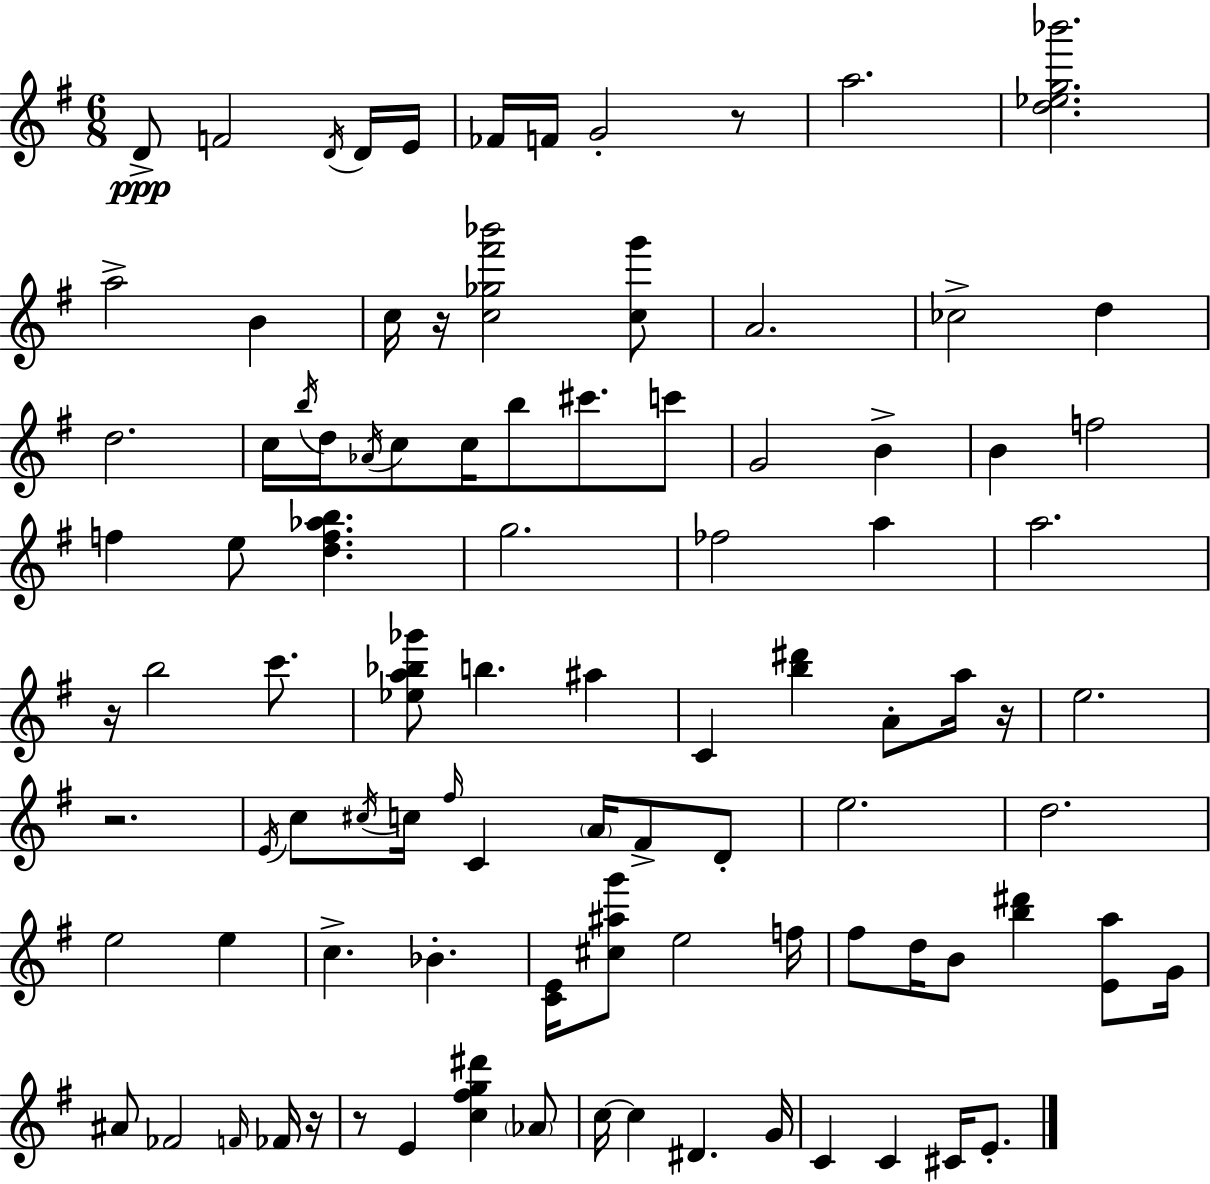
D4/e F4/h {D4/s} D4/s E4/s Fb4/s F4/s G4/h R/e A5/h. [D5,Eb5,G5,Bb6]/h. A5/h B4/q C5/s R/s [C5,Gb5,F#6,Bb6]/h [C5,G6]/e A4/h. Cb5/h D5/q D5/h. C5/s {B5/s} D5/s {Ab4/s} C5/e C5/s B5/e C#6/e. C6/e G4/h B4/q B4/q F5/h F5/q E5/e [D5,F5,Ab5,B5]/q. G5/h. Fb5/h A5/q A5/h. R/s B5/h C6/e. [Eb5,A5,Bb5,Gb6]/e B5/q. A#5/q C4/q [B5,D#6]/q A4/e A5/s R/s E5/h. R/h. {E4/s} C5/e {C#5/s} C5/s {F#5/s} C4/q A4/s F#4/e D4/e E5/h. D5/h. E5/h E5/q C5/q. Bb4/q. [C4,E4]/s [C#5,A#5,G6]/e E5/h F5/s F#5/e D5/s B4/e [B5,D#6]/q [E4,A5]/e G4/s A#4/e Fb4/h {F4/s} Fb4/s R/s R/e E4/q [C5,F#5,G5,D#6]/q Ab4/e C5/s C5/q D#4/q. G4/s C4/q C4/q C#4/s E4/e.